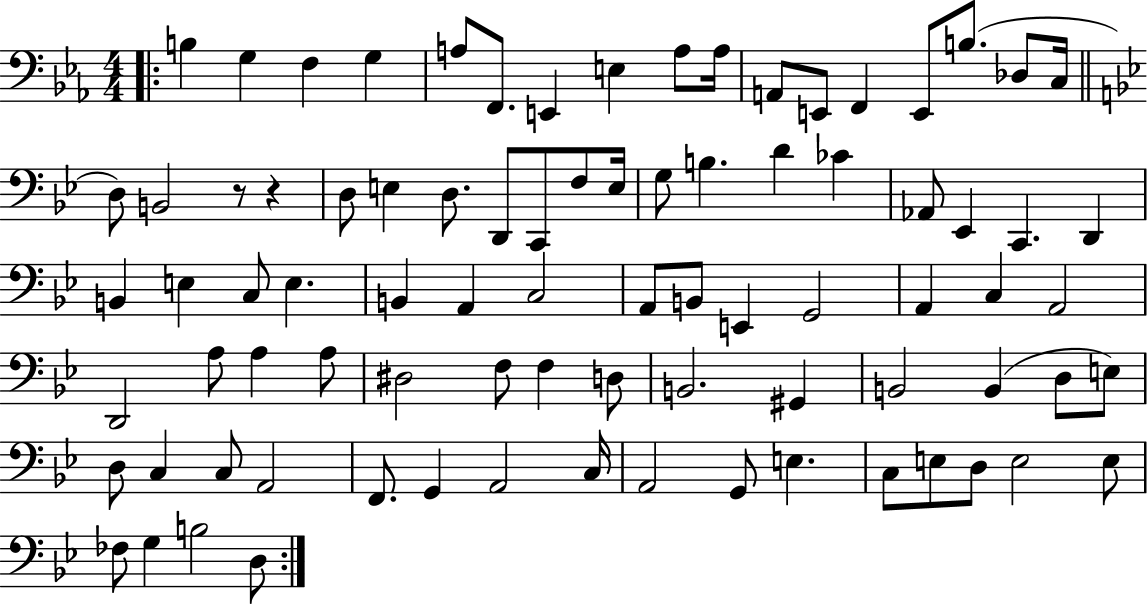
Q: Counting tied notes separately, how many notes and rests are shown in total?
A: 84